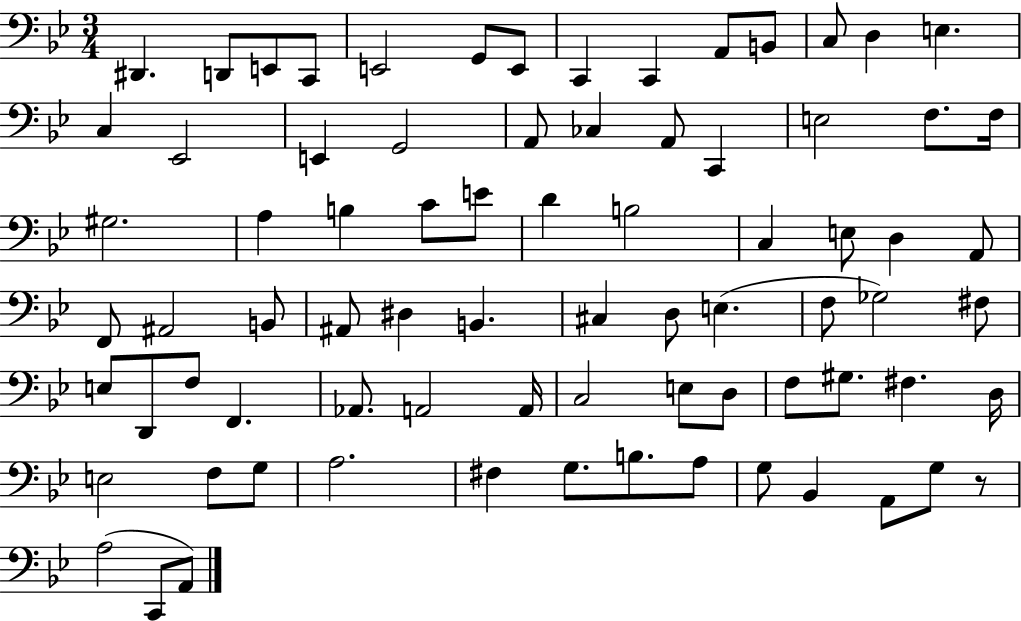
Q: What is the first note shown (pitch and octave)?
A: D#2